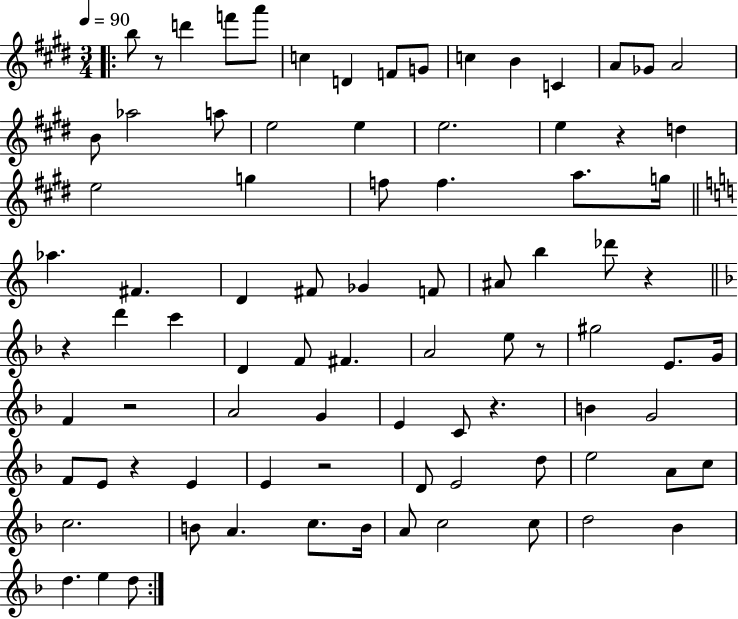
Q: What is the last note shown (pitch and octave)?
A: D5